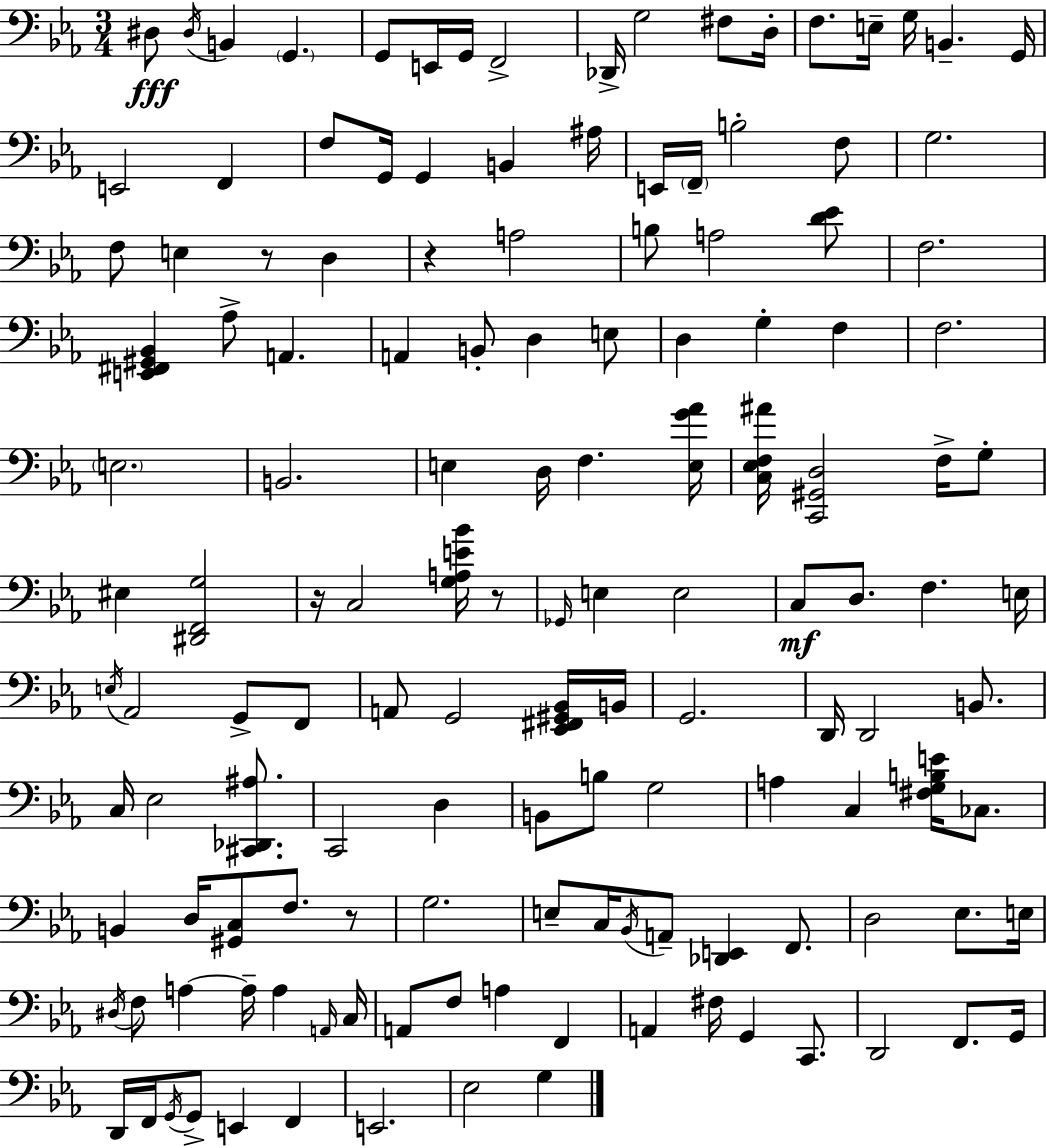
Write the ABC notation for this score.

X:1
T:
M:3/4
L:1/8
K:Eb clef=bass
!fff!^D, {/^D,/2} =B,,2 G,,3 | G,, =E,,/2 G,,/2 !accent!F,,4 | !accent!_D,,/2 G,4 ^F, .=D,/2 | F,3/2 !tenuto!=E,/2 G,/2 !tenuto!=B,,3 G,,/2 |
=E,,4 F,,2 | F, G,,/2 G,,2 =B,,2 ^A,/2 | =E,,/2 !tenuto!F,,/2 .=B,4 F, | G,6 |
F, =E,2 z D,2 | z2 =A,4 | =B, =A,4 [DE] | F,6 |
[=E,,^F,,^G,,B,,]2 !accent!A, =A,,3 | =A,,2 .=B,, D,2 =E, | D,2 .G,2 F,2 | F,6 |
=E,6 | =B,,6 | =E,2 D,/2 F,3 [=E,GA]/2 | [C,E,F,^A]/2 [C,,^G,,D,]4 !accent!F,/2 .=G, |
^E,2 [^D,,F,,G,]4 | z/2 C,4 [G,=A,=EB]/2 z | {_G,,/2} =E,2 =E,4 | !mf!C, D,3/2 F,3 =E,/2 |
{/=E,/2} A,,4 !accent!G,, F,, | =A,, G,,4 [E,,^F,,^G,,B,,]/2 =B,,/2 | G,,6 | D,,/2 D,,4 =B,,3/2 |
C,/2 E,4 [^C,,_D,,^A,]3/2 | C,,4 D,2 | =B,, =B, G,4 | =A,2 C,2 [^F,G,=B,=E]/2 _C,3/2 |
=B,,2 D,/2 [^G,,C,] F,3/2 z | G,6 | !tenuto!=E, C,/2 {/B,,/2} !tenuto!=A,, [_D,,=E,,]2 F,,3/2 | D,4 E,3/2 =E,/2 |
{/^D,/2} F, =A,2- !tenuto!=A,/2 =A,2 {=A,,/2} C,/2 | =A,, F, =A,2 F,,2 | =A,,2 ^F,/2 G,,2 C,,3/2 | D,,4 F,,3/2 G,,/2 |
D,,/2 F,,/2 {/G,,/2} !accent!G,, =E,,2 F,,2 | =E,,6 | E,4 G,2 |]